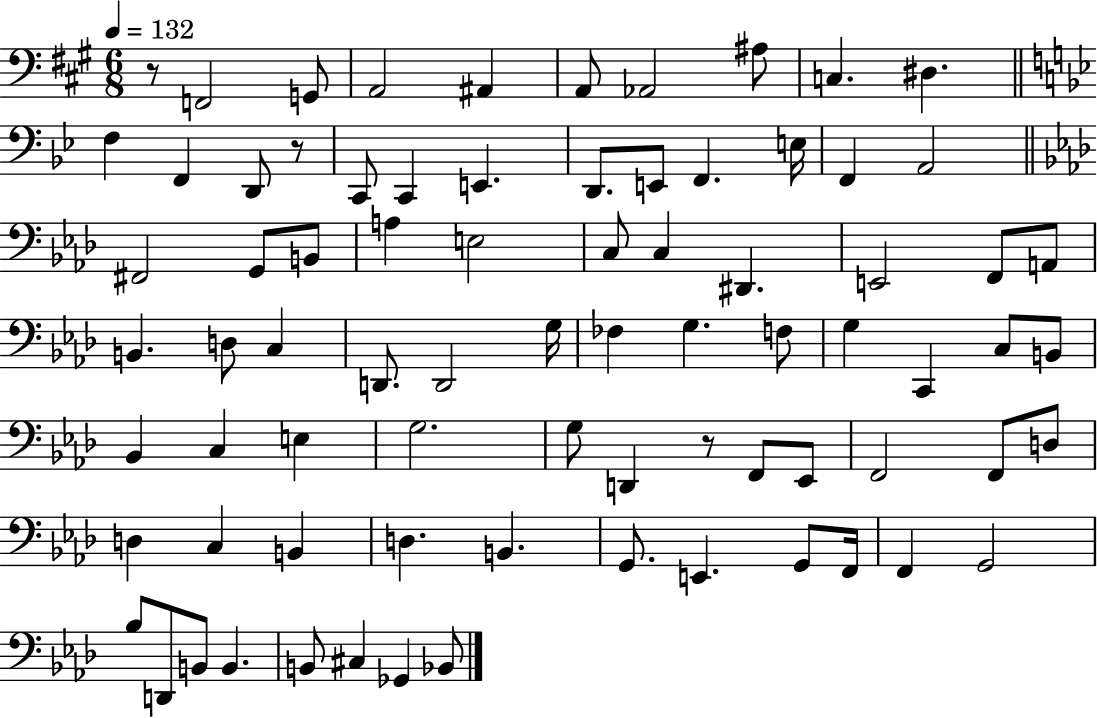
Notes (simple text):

R/e F2/h G2/e A2/h A#2/q A2/e Ab2/h A#3/e C3/q. D#3/q. F3/q F2/q D2/e R/e C2/e C2/q E2/q. D2/e. E2/e F2/q. E3/s F2/q A2/h F#2/h G2/e B2/e A3/q E3/h C3/e C3/q D#2/q. E2/h F2/e A2/e B2/q. D3/e C3/q D2/e. D2/h G3/s Fb3/q G3/q. F3/e G3/q C2/q C3/e B2/e Bb2/q C3/q E3/q G3/h. G3/e D2/q R/e F2/e Eb2/e F2/h F2/e D3/e D3/q C3/q B2/q D3/q. B2/q. G2/e. E2/q. G2/e F2/s F2/q G2/h Bb3/e D2/e B2/e B2/q. B2/e C#3/q Gb2/q Bb2/e